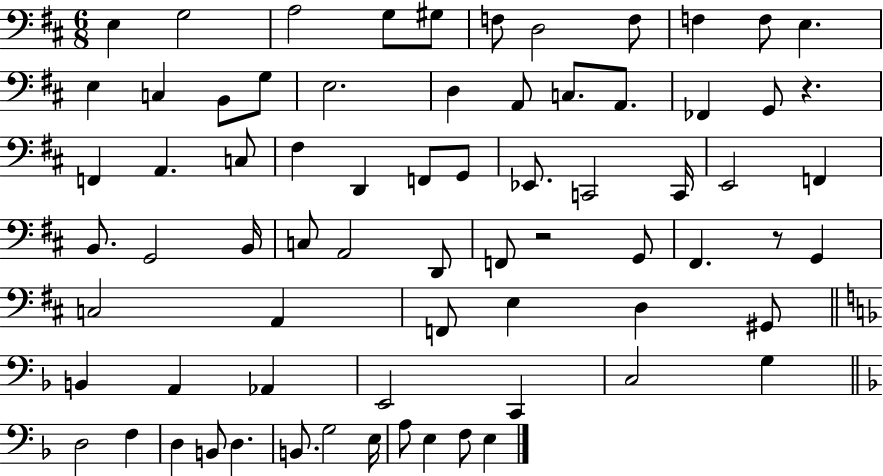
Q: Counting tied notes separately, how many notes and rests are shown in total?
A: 72